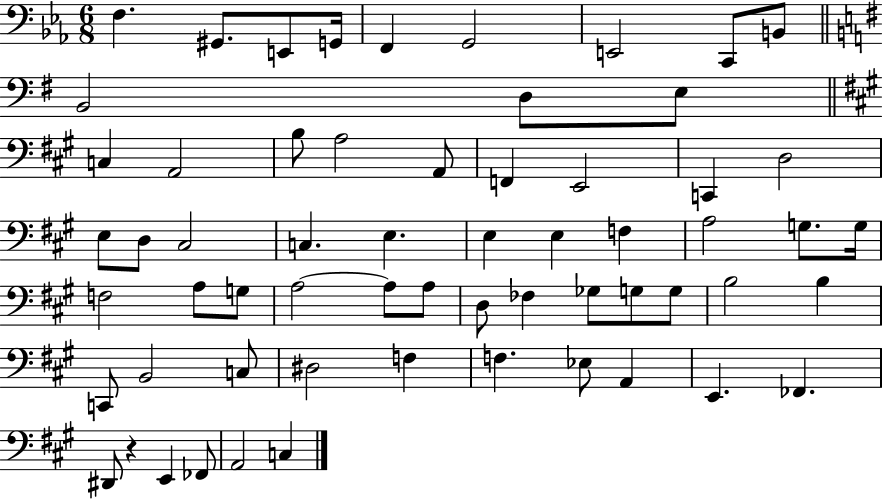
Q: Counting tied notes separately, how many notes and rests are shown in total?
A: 61